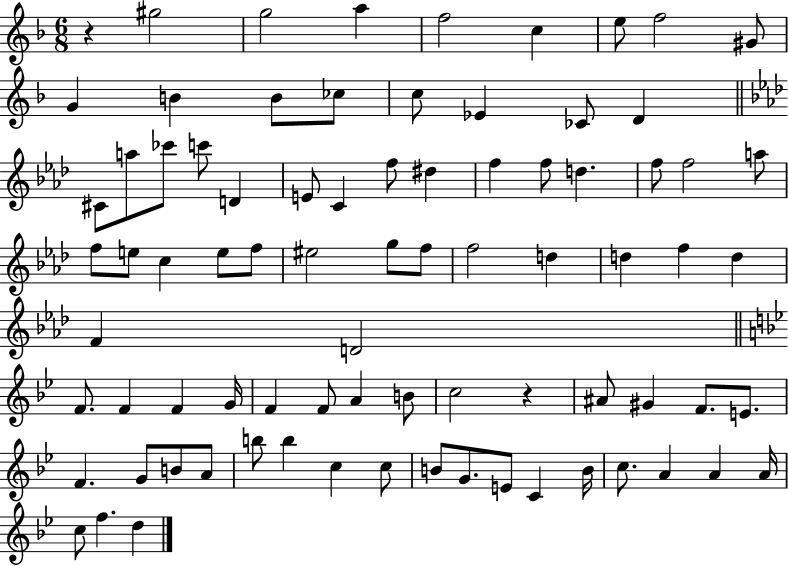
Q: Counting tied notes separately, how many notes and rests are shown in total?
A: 81